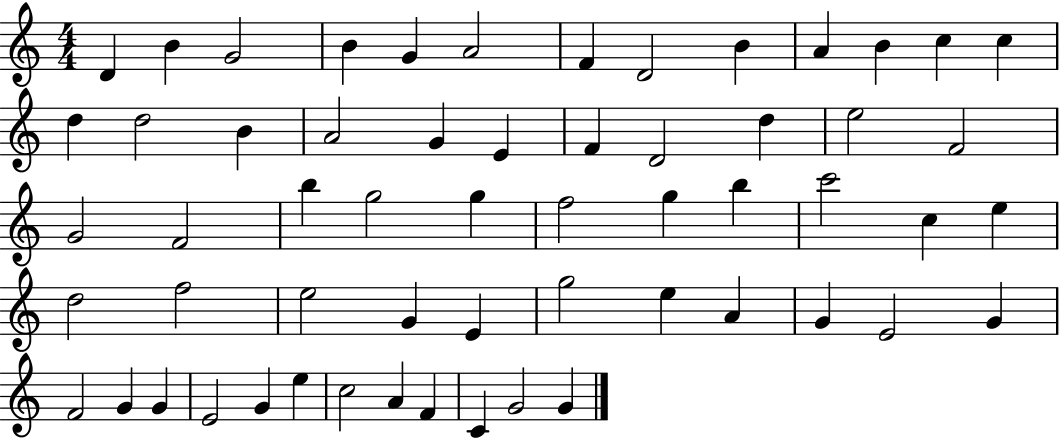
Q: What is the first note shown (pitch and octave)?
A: D4